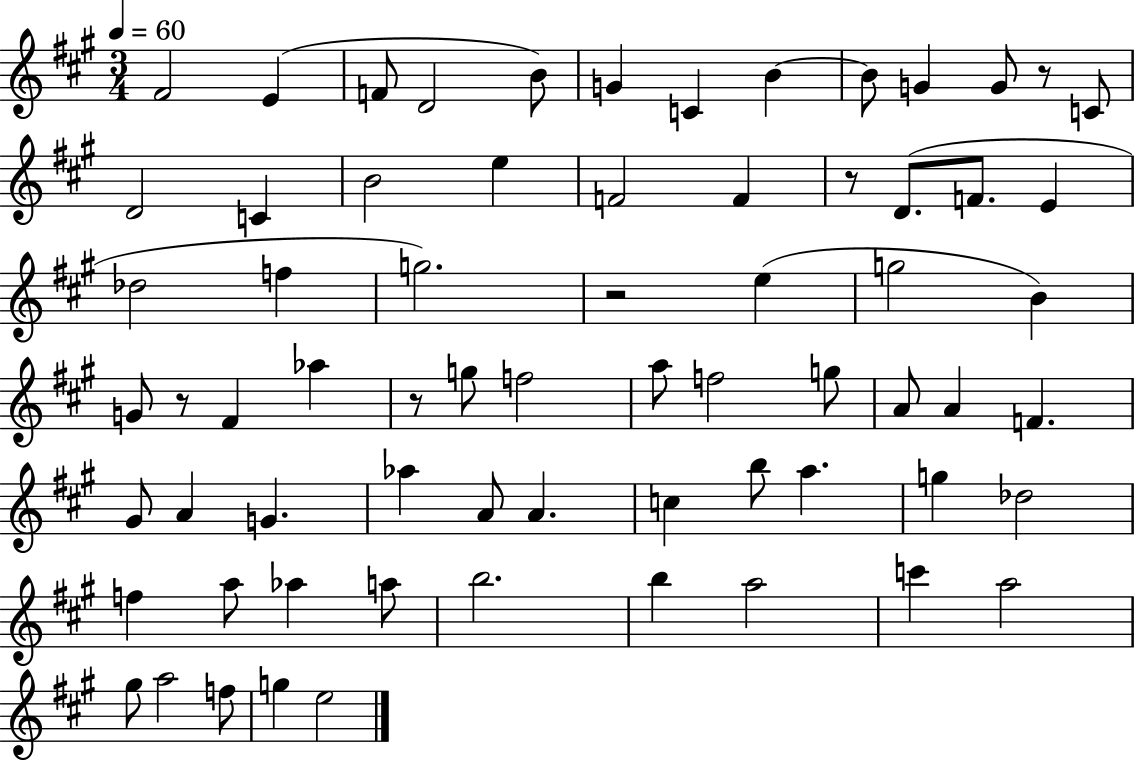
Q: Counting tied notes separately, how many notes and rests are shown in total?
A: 68